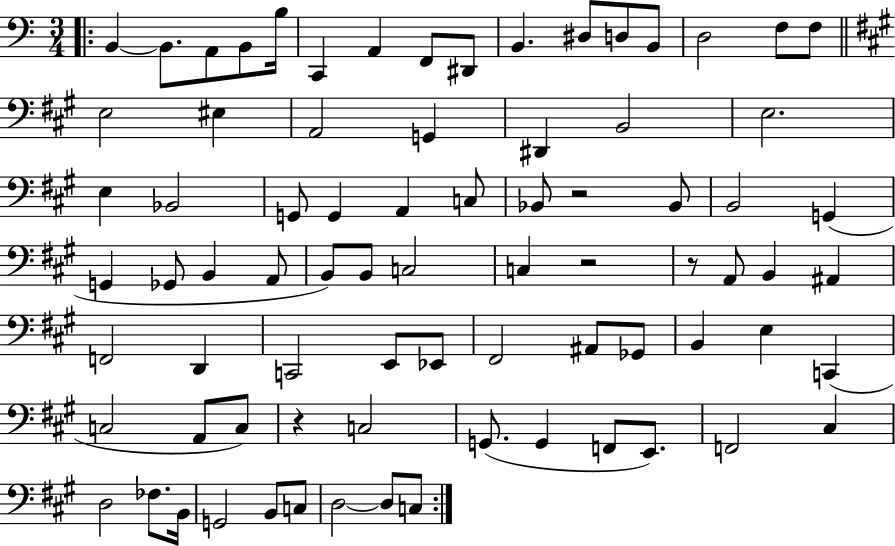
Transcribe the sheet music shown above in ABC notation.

X:1
T:
M:3/4
L:1/8
K:C clef=bass
|: B,,2- B,,3/2 A,, B,, B,/2 | C,,2 A,,2 F,, ^D,, | B,,3 ^D, =D, B,, | D,4 F, F, ||
K:A clef=bass
E,4 ^E,2 | A,,4 =G,,2 | ^D,,2 B,,4 | E,6 |
E,2 _B,,4 | =G,, =G,,2 A,,2 =C, | _B,, z4 _B,, | B,,4 (=G,,2 |
=G,,2 _G,, B,,2 A,, | B,,) B,, =C,4 | =C,2 z4 | z A,, B,,2 ^A,,2 |
=F,,4 D,,2 | =C,,4 E,, _E,, | F,,4 ^A,, _G,, | B,,2 E,2 (=C,,2 |
=C,4 A,, =C,) | z2 =C,4 | (=G,,3/2 =G,,2 =F,, E,,3/2) | =F,,4 C,2 |
D,4 _F,3/2 B,,/2 | =G,,4 B,, =C, | D,4- D, =C, :|